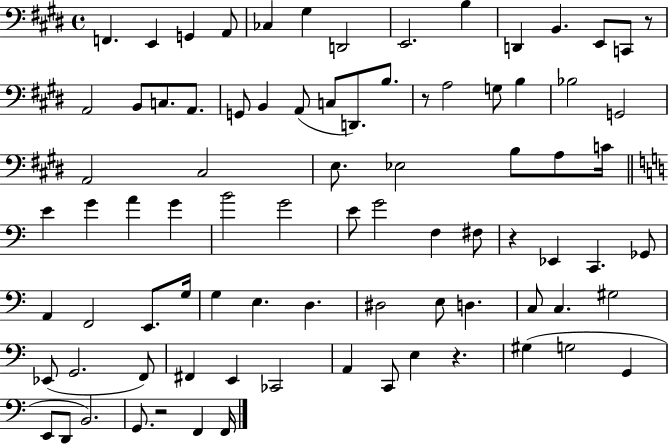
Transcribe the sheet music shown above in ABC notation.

X:1
T:
M:C
L:1/8
K:E clef=bass
=F,,3 E,,2 =G,,2 A,, | _C,2 G,2 =D,,4 | E,,6 B,2 | =D,,2 B,,3 E,, =C,, z |
A,,4 B,, =C,3/2 A,,3/2 | =G,, B,,2 (A,, =C, =D,,3/2) B,3/2 | z A,4 =G, B,2 | _B,4 =G,,4 |
A,,4 C,4 | E,3/2 _E,4 B, A, =C/2 ||
K:C clef=bass
E2 G2 A2 G2 | B4 G4 | E G4 F,2 ^F, | z2 _E,,2 C,,3 _G,, |
A,,2 F,,4 E,,3/2 G,/2 | G,2 E,3 D,3 | ^D,4 E, =D,3 | C, C,3 ^G,4 |
(_E,, G,,6 F,,) | ^F,,2 E,,2 _C,,4 | A,,2 C,, E,2 z3 | (^G,2 =G,4 =G,,2 |
E,, D,, B,,6) | G,,3/2 z4 F,,2 F,,/2 |]